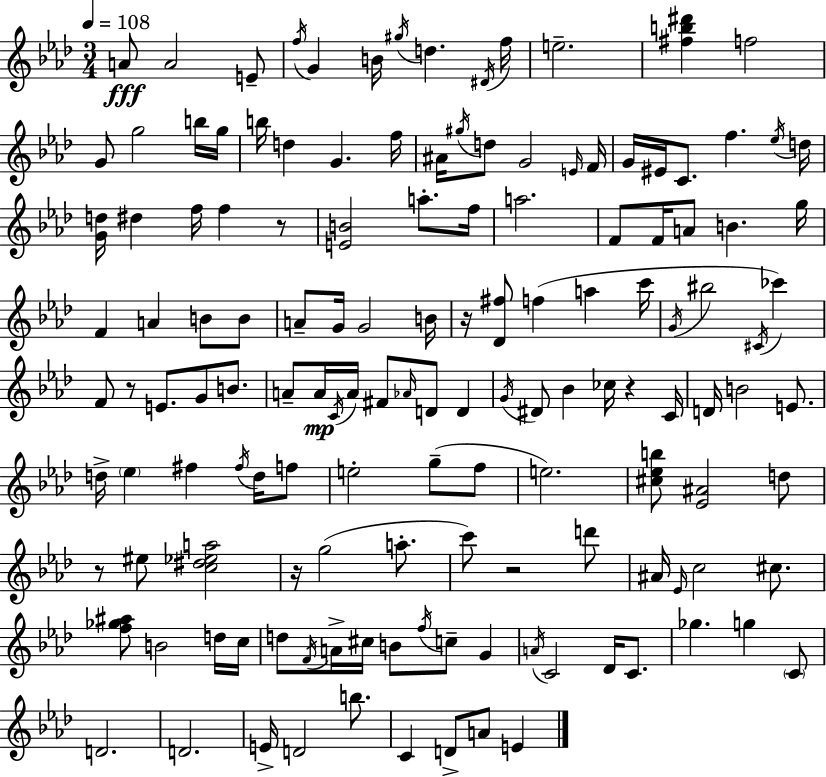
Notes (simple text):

A4/e A4/h E4/e {F5/s} G4/q B4/s {G#5/s} D5/q. {D#4/s} F5/s E5/h. [F#5,B5,D#6]/q F5/h G4/e G5/h B5/s G5/s B5/s D5/q G4/q. F5/s A#4/s {G#5/s} D5/e G4/h {E4/s} F4/s G4/s E#4/s C4/e. F5/q. {Eb5/s} D5/s [G4,D5]/s D#5/q F5/s F5/q R/e [E4,B4]/h A5/e. F5/s A5/h. F4/e F4/s A4/e B4/q. G5/s F4/q A4/q B4/e B4/e A4/e G4/s G4/h B4/s R/s [Db4,F#5]/e F5/q A5/q C6/s {G4/s} B#5/h {C#4/s} Cb6/q F4/e R/e E4/e. G4/e B4/e. A4/e A4/s {C4/s} A4/s F#4/e {Ab4/s} D4/e D4/q {G4/s} D#4/e Bb4/q Cb5/s R/q C4/s D4/s B4/h E4/e. D5/s Eb5/q F#5/q {F#5/s} D5/s F5/e E5/h G5/e F5/e E5/h. [C#5,Eb5,B5]/e [Eb4,A#4]/h D5/e R/e E#5/e [C5,D#5,Eb5,A5]/h R/s G5/h A5/e. C6/e R/h D6/e A#4/s {Eb4/s} C5/h C#5/e. [F5,Gb5,A#5]/e B4/h D5/s C5/s D5/e {F4/s} A4/s C#5/s B4/e {F5/s} C5/e G4/q {A4/s} C4/h Db4/s C4/e. Gb5/q. G5/q C4/e D4/h. D4/h. E4/s D4/h B5/e. C4/q D4/e A4/e E4/q